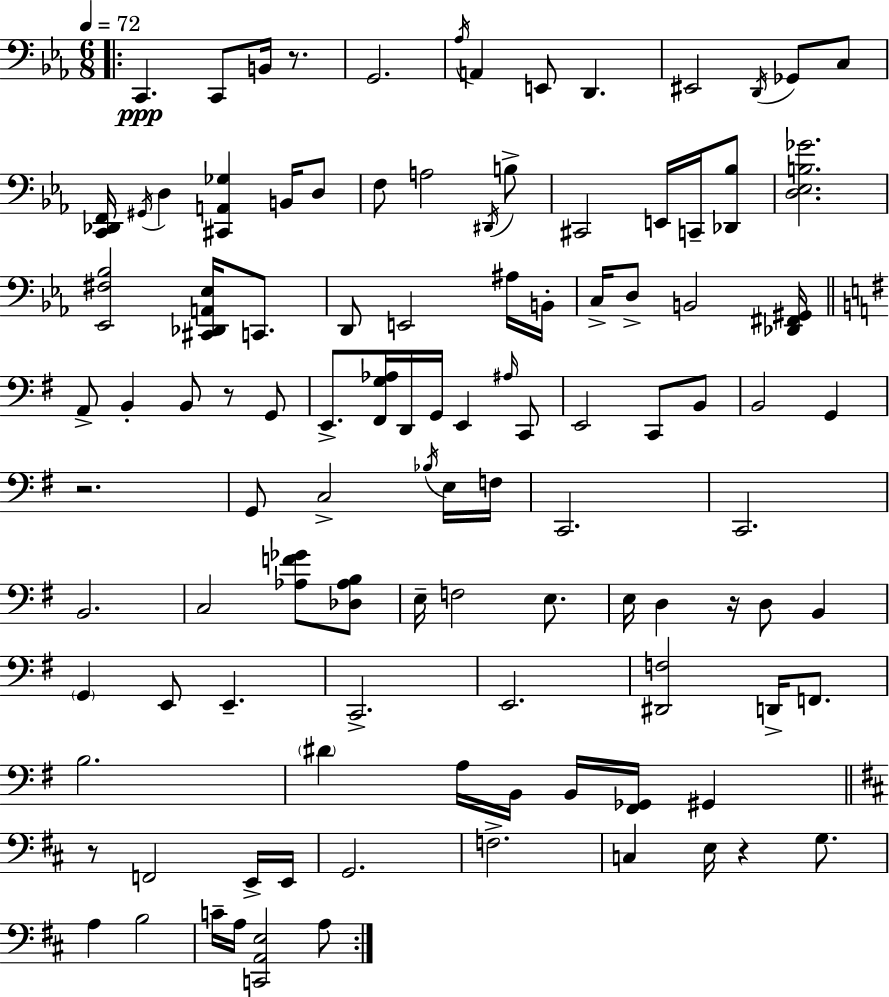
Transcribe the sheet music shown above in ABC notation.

X:1
T:
M:6/8
L:1/8
Q:1/4=72
K:Cm clef=bass
|: !ppp!C,,3 C,, =B,,/2 z3/2 | G,,6 | {/A,/2} =A,,2 =E,, D,,3 | ^E,,4 {/D,,/2} _G,, C, |
[C,,_D,,F,,]/2 {/^G,,/2} =D,2 [^C,,=A,,_G,]2 =B,,/2 =D, | F, =A,4 {/^D,,/2} !accent!=B, | ^C,,4 =E,,/2 !tenuto!=C,,/2 [_D,,B,] | [D,E,=B,_G]6 |
[E,,^F,B,]4 [^C,,_D,,=A,,E,]/2 =C,,3/2 | D,, =E,,4 ^A,/2 .=B,,/2 | !accent!C,/2 !accent!D, =B,,4 [_D,,^F,,^G,,]/2 ||
K:G clef=bass
!accent!A,, .B,,2 B,, z G,, | !accent!E,,3/2 [F,,G,_A,]/2 D,,/2 G,,/2 E,,2 {^A,/2} C,, | E,,4 C,, B,, | B,,4 G,,2 |
z6 | G,, !accent!C,4 {/_B,/2} E,/2 =F,/2 | C,,6 | C,,6 |
B,,6 | C,4 [_A,=F_G] [_D,_A,B,] | !tenuto!E,/2 =F,4 E,3/2 | E,/2 D,2 z/2 D, B,,2 |
G,,2 E,, !tenuto!E,,3 | !accent!C,,6 | E,,6 | [^D,,=F,]4 !accent!=D,,/2 =F,,3/2 |
B,6 | ^D2 A,/2 B,,/2 B,,/2 [F,,_G,,]/2 ^G,,2 ||
K:D clef=bass
z =F,,4 !accent!E,,/2 E,,/2 | G,,6 | !accent!=F,6 | =C,2 E,/2 z2 G,3/2 |
A,2 B,4 | !tenuto!=C/2 A,/2 [=C,,A,,E,]4 A, :|